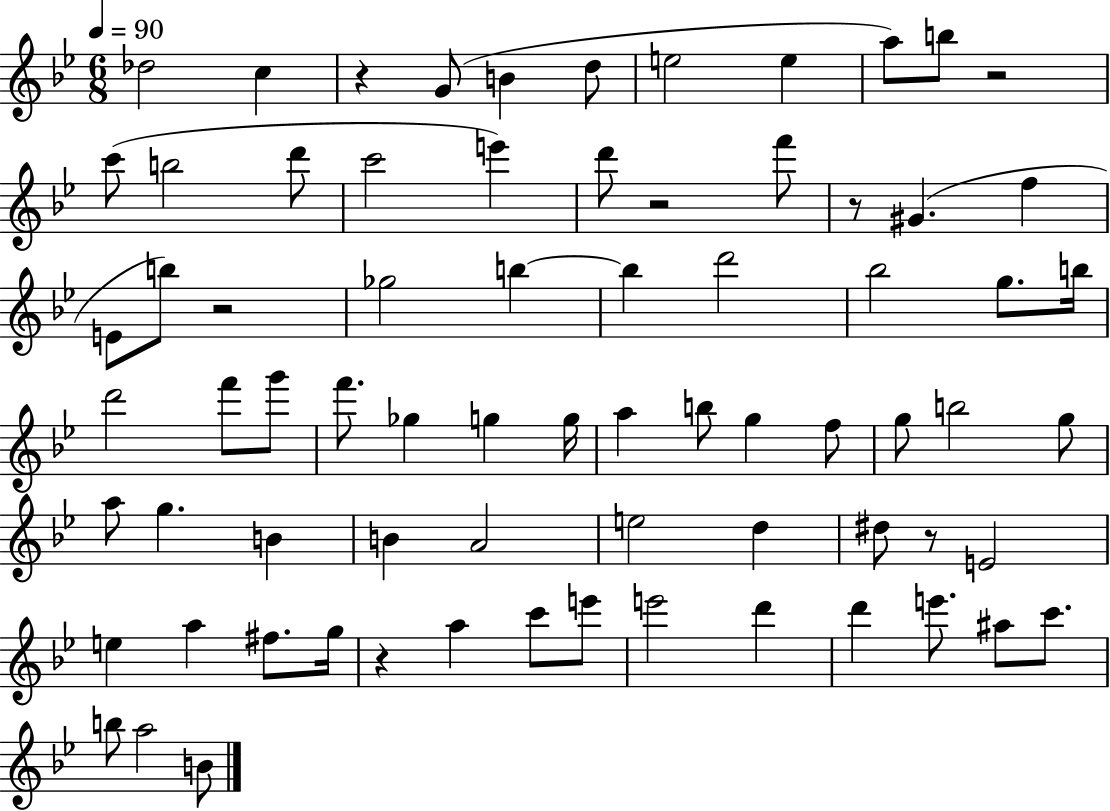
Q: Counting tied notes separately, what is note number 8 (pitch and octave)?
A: A5